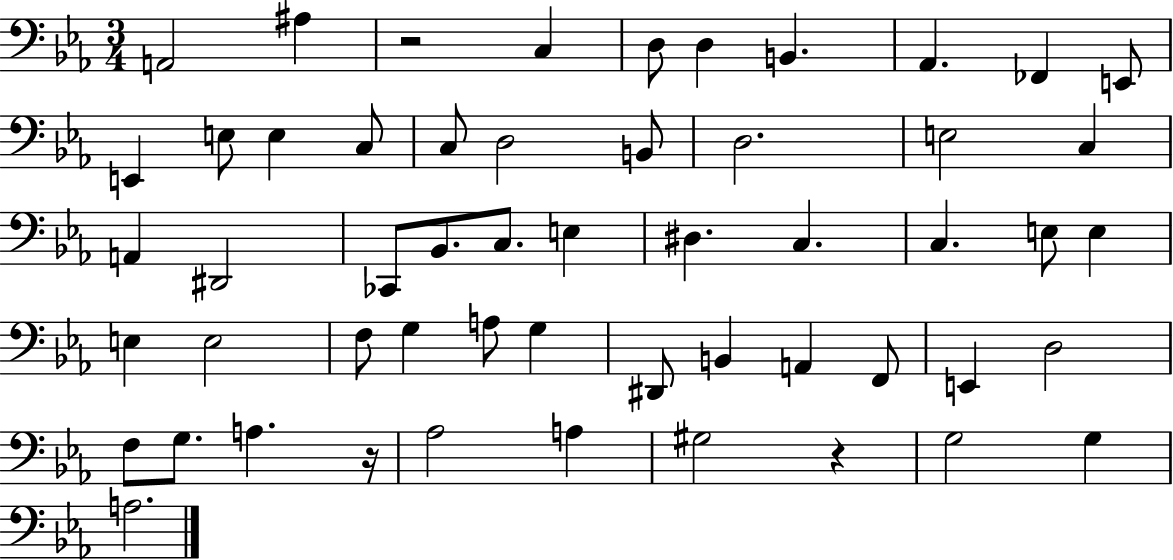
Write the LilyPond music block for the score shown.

{
  \clef bass
  \numericTimeSignature
  \time 3/4
  \key ees \major
  a,2 ais4 | r2 c4 | d8 d4 b,4. | aes,4. fes,4 e,8 | \break e,4 e8 e4 c8 | c8 d2 b,8 | d2. | e2 c4 | \break a,4 dis,2 | ces,8 bes,8. c8. e4 | dis4. c4. | c4. e8 e4 | \break e4 e2 | f8 g4 a8 g4 | dis,8 b,4 a,4 f,8 | e,4 d2 | \break f8 g8. a4. r16 | aes2 a4 | gis2 r4 | g2 g4 | \break a2. | \bar "|."
}